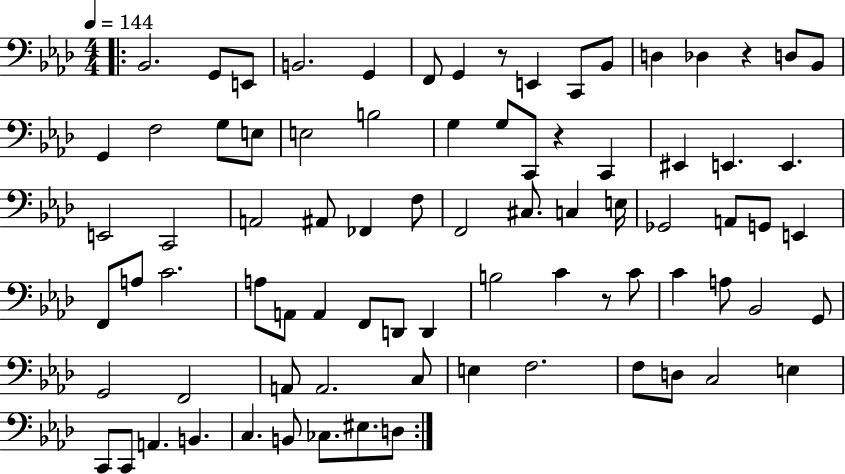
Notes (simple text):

Bb2/h. G2/e E2/e B2/h. G2/q F2/e G2/q R/e E2/q C2/e Bb2/e D3/q Db3/q R/q D3/e Bb2/e G2/q F3/h G3/e E3/e E3/h B3/h G3/q G3/e C2/e R/q C2/q E#2/q E2/q. E2/q. E2/h C2/h A2/h A#2/e Fb2/q F3/e F2/h C#3/e. C3/q E3/s Gb2/h A2/e G2/e E2/q F2/e A3/e C4/h. A3/e A2/e A2/q F2/e D2/e D2/q B3/h C4/q R/e C4/e C4/q A3/e Bb2/h G2/e G2/h F2/h A2/e A2/h. C3/e E3/q F3/h. F3/e D3/e C3/h E3/q C2/e C2/e A2/q. B2/q. C3/q. B2/e Cb3/e. E#3/e. D3/e